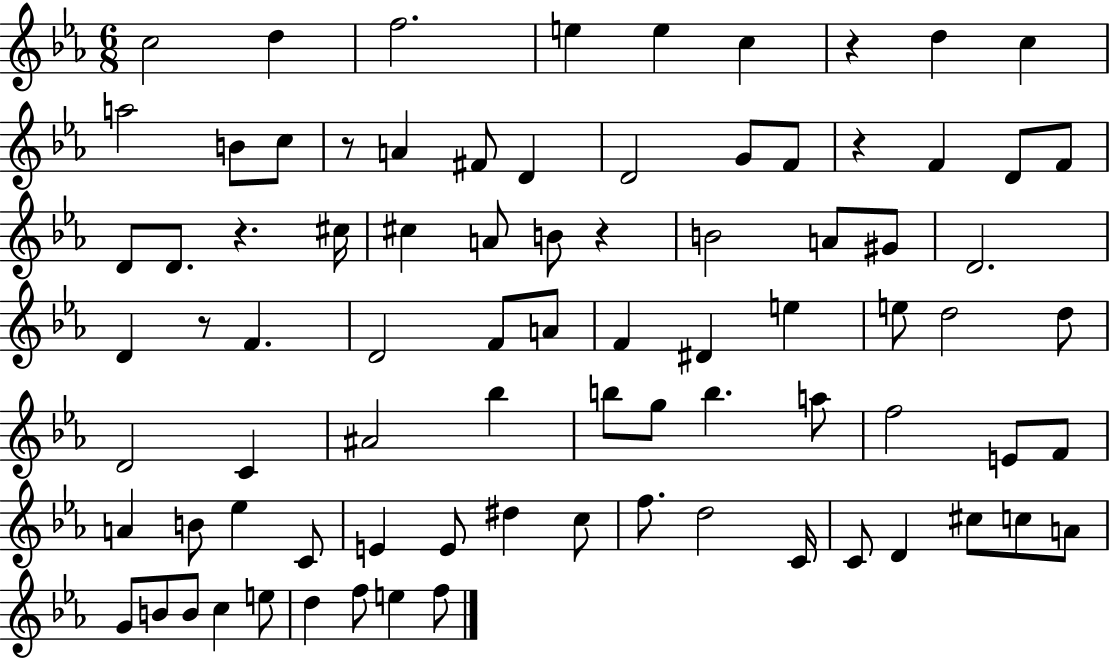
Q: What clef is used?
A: treble